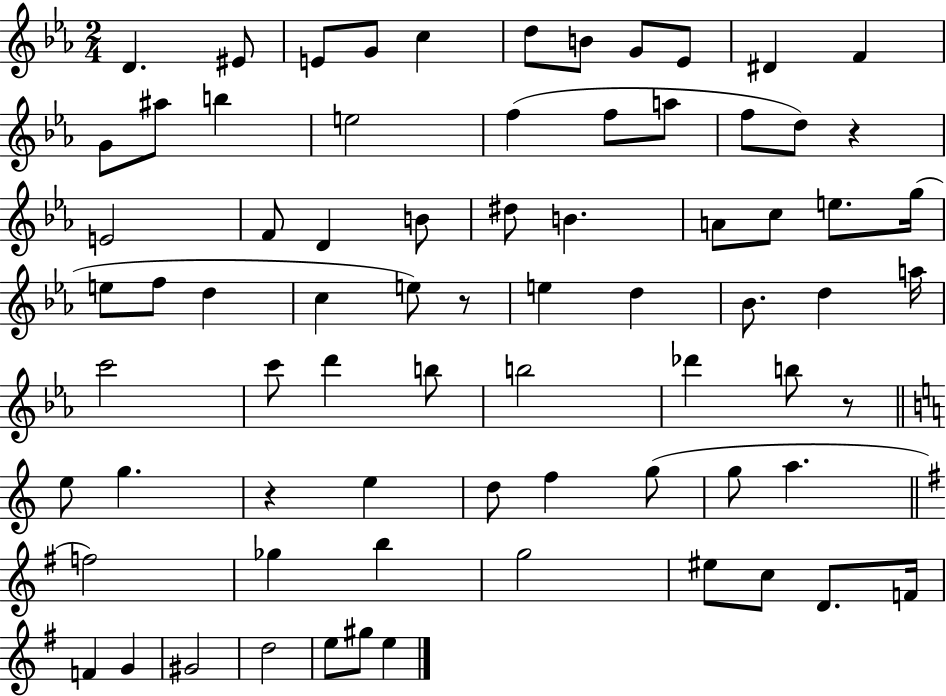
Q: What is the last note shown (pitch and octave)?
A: E5